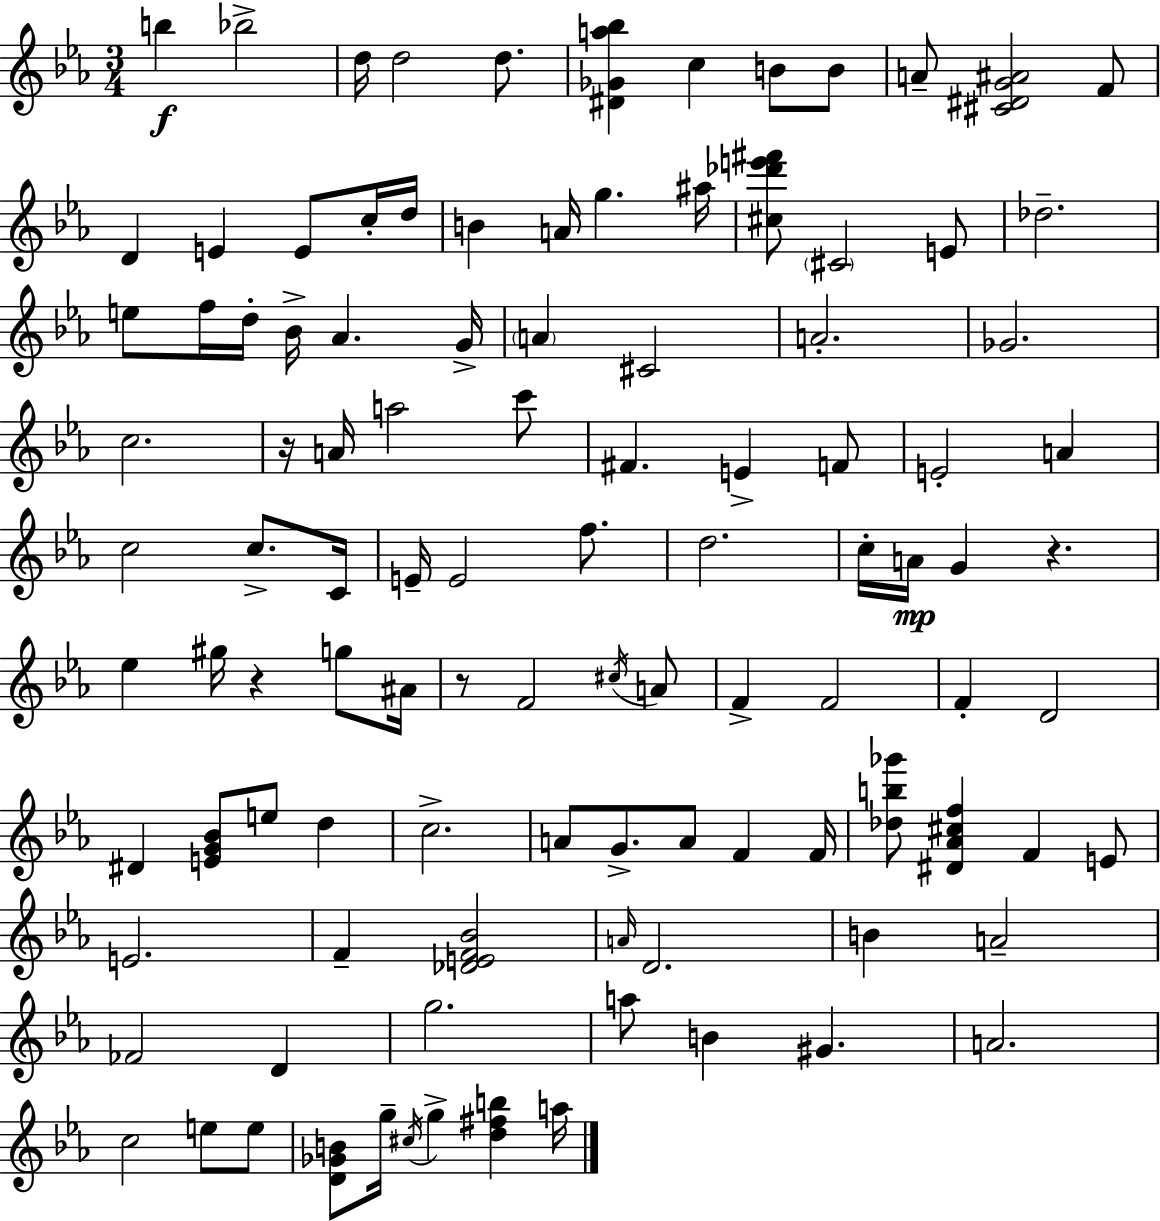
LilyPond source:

{
  \clef treble
  \numericTimeSignature
  \time 3/4
  \key ees \major
  b''4\f bes''2-> | d''16 d''2 d''8. | <dis' ges' a'' bes''>4 c''4 b'8 b'8 | a'8-- <cis' dis' g' ais'>2 f'8 | \break d'4 e'4 e'8 c''16-. d''16 | b'4 a'16 g''4. ais''16 | <cis'' des''' e''' fis'''>8 \parenthesize cis'2 e'8 | des''2.-- | \break e''8 f''16 d''16-. bes'16-> aes'4. g'16-> | \parenthesize a'4 cis'2 | a'2.-. | ges'2. | \break c''2. | r16 a'16 a''2 c'''8 | fis'4. e'4-> f'8 | e'2-. a'4 | \break c''2 c''8.-> c'16 | e'16-- e'2 f''8. | d''2. | c''16-. a'16\mp g'4 r4. | \break ees''4 gis''16 r4 g''8 ais'16 | r8 f'2 \acciaccatura { cis''16 } a'8 | f'4-> f'2 | f'4-. d'2 | \break dis'4 <e' g' bes'>8 e''8 d''4 | c''2.-> | a'8 g'8.-> a'8 f'4 f'16 | <des'' b'' ges'''>8 <dis' aes' cis'' f''>4 f'4 e'8 | \break e'2. | f'4-- <des' e' f' bes'>2 | \grace { a'16 } d'2. | b'4 a'2-- | \break fes'2 d'4 | g''2. | a''8 b'4 gis'4. | a'2. | \break c''2 e''8 e''8 | <d' ges' b'>8 g''16-- \acciaccatura { cis''16 } g''4-> <d'' fis'' b''>4 a''16 | \bar "|."
}